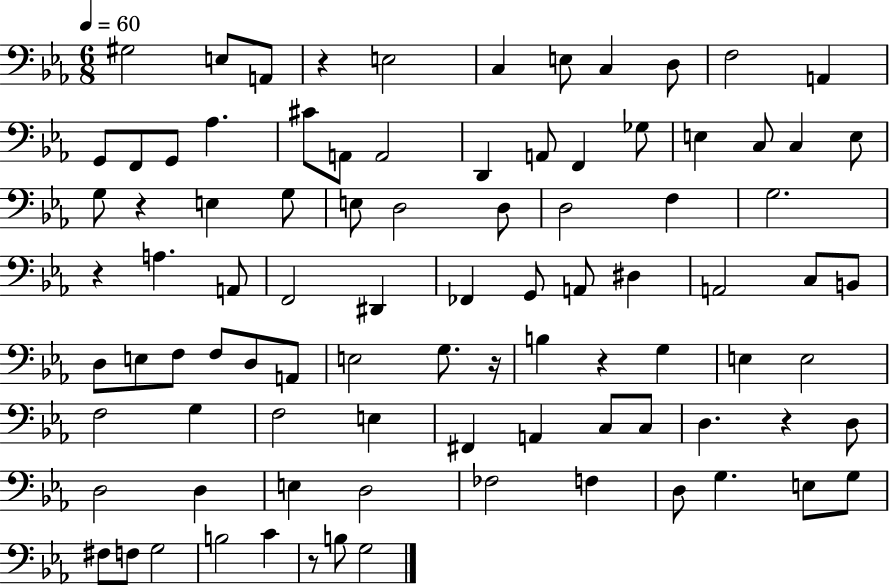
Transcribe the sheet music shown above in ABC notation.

X:1
T:
M:6/8
L:1/8
Q:1/4=60
K:Eb clef=bass
^G,4 =E, =A,, | z2 =E,4 | C,2 =E, C,2 D, | F,4 =A,,2 |
G,, F,, G,, A,3 | ^C =A,, =A,,4 | D,,2 =A,, F,,2 _G, | =E,2 C, C,2 =E, |
G, z2 =E,2 G, | =E, D,4 D, | D,4 F,2 | G,6 |
z2 =A,3 =A,, | F,,4 ^D,,2 | _F,,2 G,, =A,, ^D,2 | =A,,4 C, =B,, |
D, =E, F, F, D, =A,, | =E,4 G,3/2 z/2 | =B,2 z2 G,2 | =E,2 =E,4 |
F,4 G,2 | F,4 =E,2 | ^F,,2 =A,,2 C, C, | D,3 z2 D, |
D,4 D,2 | =E,2 D,4 | _F,4 =F,2 | D, G,3 =E, G, |
^F, =F, G,4 | =B,4 C2 | z =B, G,4 |]